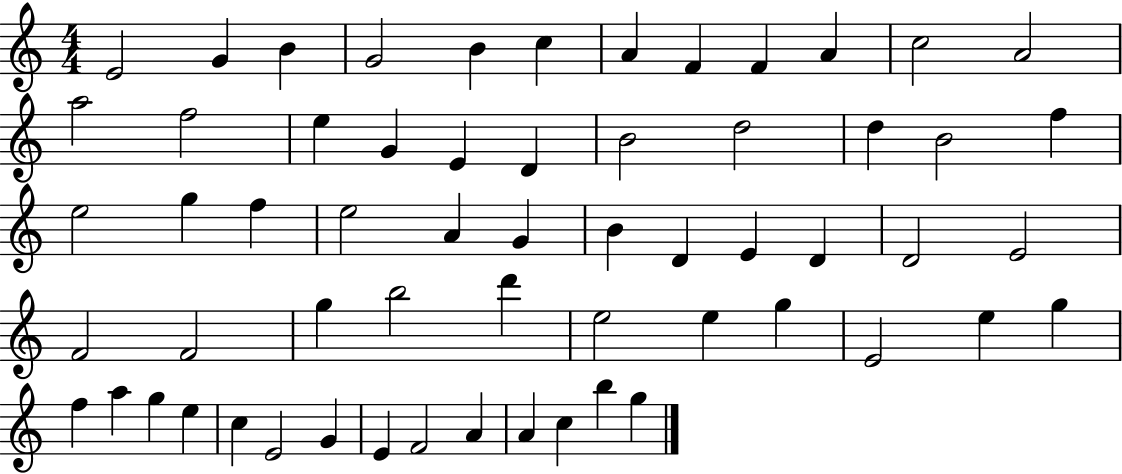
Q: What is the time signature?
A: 4/4